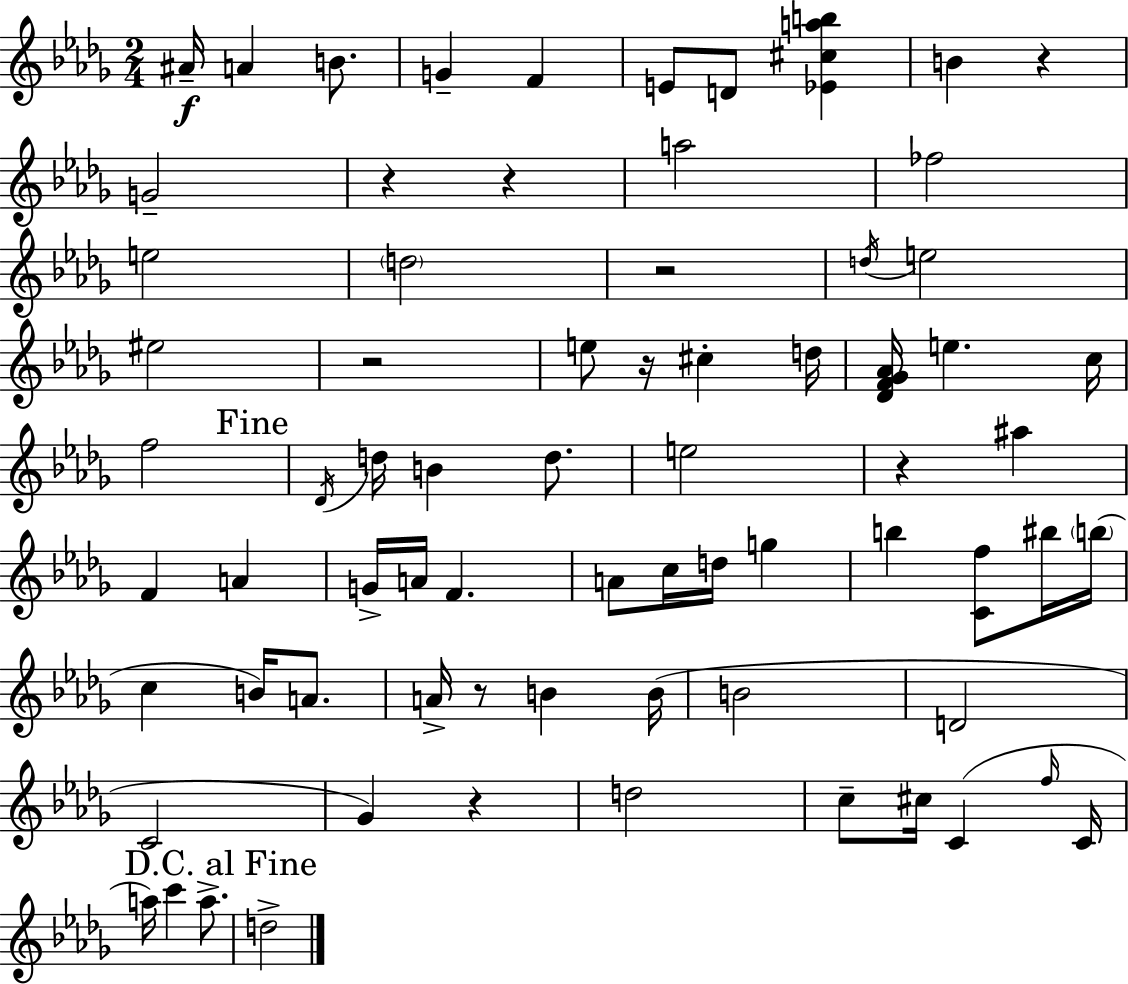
{
  \clef treble
  \numericTimeSignature
  \time 2/4
  \key bes \minor
  ais'16--\f a'4 b'8. | g'4-- f'4 | e'8 d'8 <ees' cis'' a'' b''>4 | b'4 r4 | \break g'2-- | r4 r4 | a''2 | fes''2 | \break e''2 | \parenthesize d''2 | r2 | \acciaccatura { d''16 } e''2 | \break eis''2 | r2 | e''8 r16 cis''4-. d''16 | <des' f' ges' aes'>16 e''4. c''16 | \break f''2 | \once \override Score.RehearsalMark.break-visibility = #begin-of-line-invisible \once \override Score.RehearsalMark.self-alignment-X = #RIGHT \mark "Fine" \acciaccatura { des'16 } d''16 b'4 d''8. | e''2 | r4 ais''4 | \break f'4 a'4 | g'16-> a'16 f'4. | a'8 c''16 d''16 g''4 | b''4 <c' f''>8 bis''16 \parenthesize b''16( | \break c''4 b'16) a'8. | a'16-> r8 b'4 b'16( | b'2 | d'2 | \break c'2 | ges'4) r4 | d''2 | c''8-- cis''16 c'4( \grace { f''16 } c'16 | \break a''16) c'''4 a''8.-> | d''2-> | \once \override Score.RehearsalMark.break-visibility = #begin-of-line-invisible \once \override Score.RehearsalMark.self-alignment-X = #RIGHT \mark "D.C. al Fine" \bar "|."
}